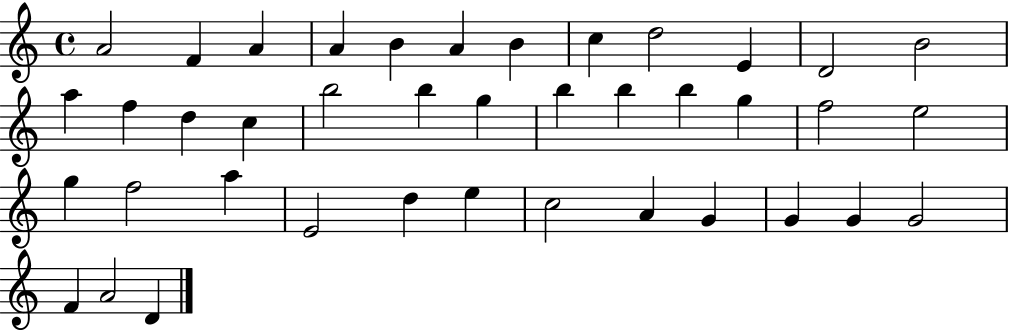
A4/h F4/q A4/q A4/q B4/q A4/q B4/q C5/q D5/h E4/q D4/h B4/h A5/q F5/q D5/q C5/q B5/h B5/q G5/q B5/q B5/q B5/q G5/q F5/h E5/h G5/q F5/h A5/q E4/h D5/q E5/q C5/h A4/q G4/q G4/q G4/q G4/h F4/q A4/h D4/q